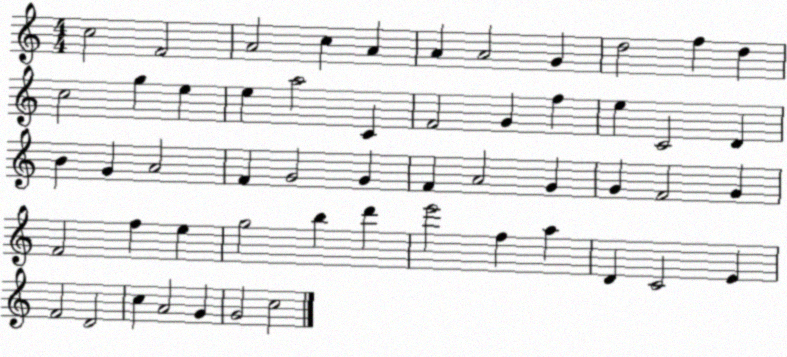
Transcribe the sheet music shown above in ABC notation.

X:1
T:
M:4/4
L:1/8
K:C
c4 F4 | A4 c2 A2 | A2 A4 G2 | d4 f2 d2 |
c4 g2 e2 | e2 a4 C2 | F4 G2 f2 | e2 C4 D2 |
B2 G2 A4 | F2 G4 G2 | F2 A4 G2 | G2 F4 G2 |
F4 f2 e2 | g4 b2 d'2 | e'4 f2 a2 | D2 C4 E2 |
F4 D4 | c2 A4 G2 | G4 c4 |]